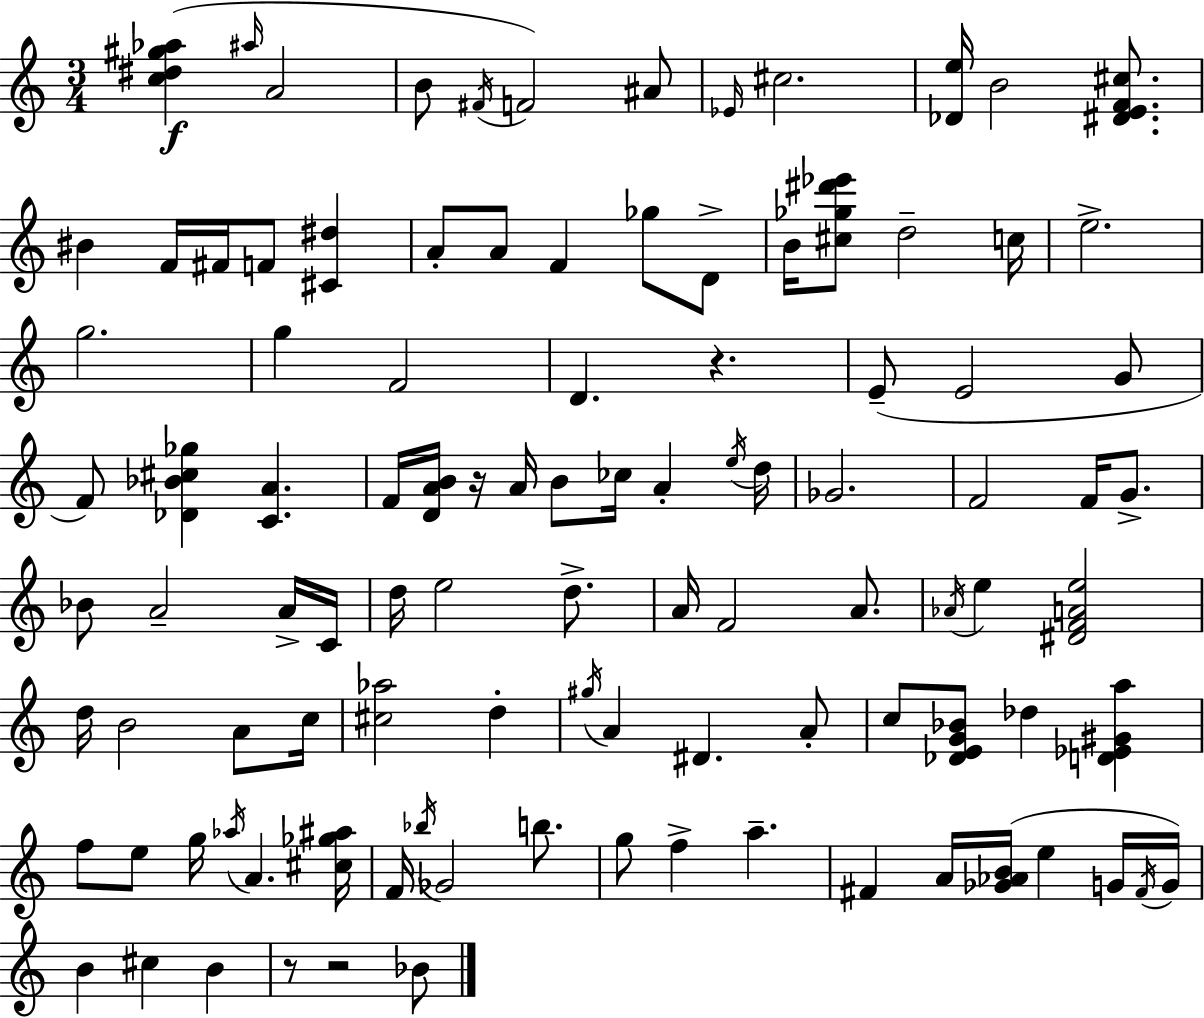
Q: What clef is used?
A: treble